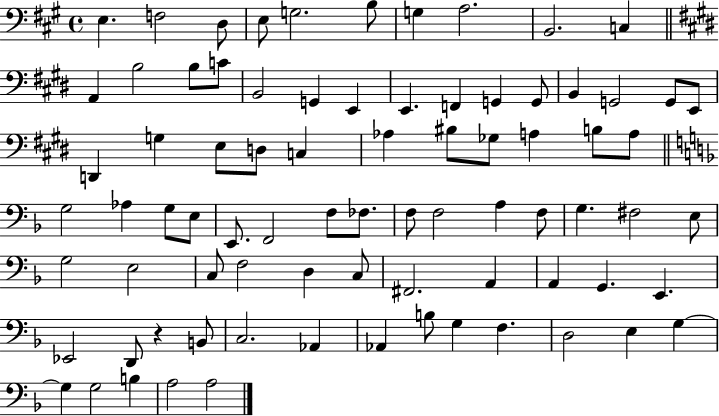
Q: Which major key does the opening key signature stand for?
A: A major